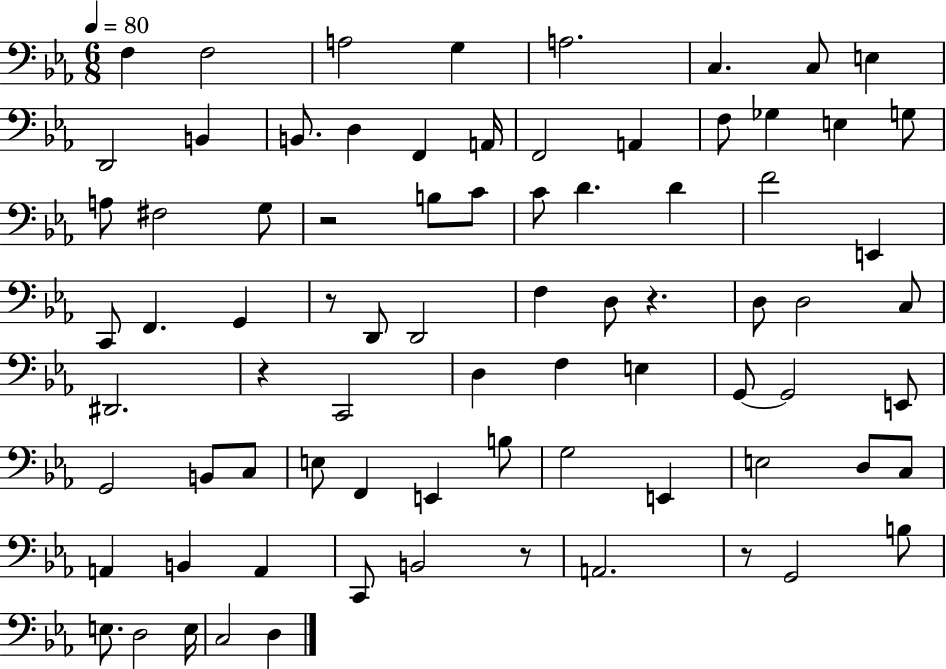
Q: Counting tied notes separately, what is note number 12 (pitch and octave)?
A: D3